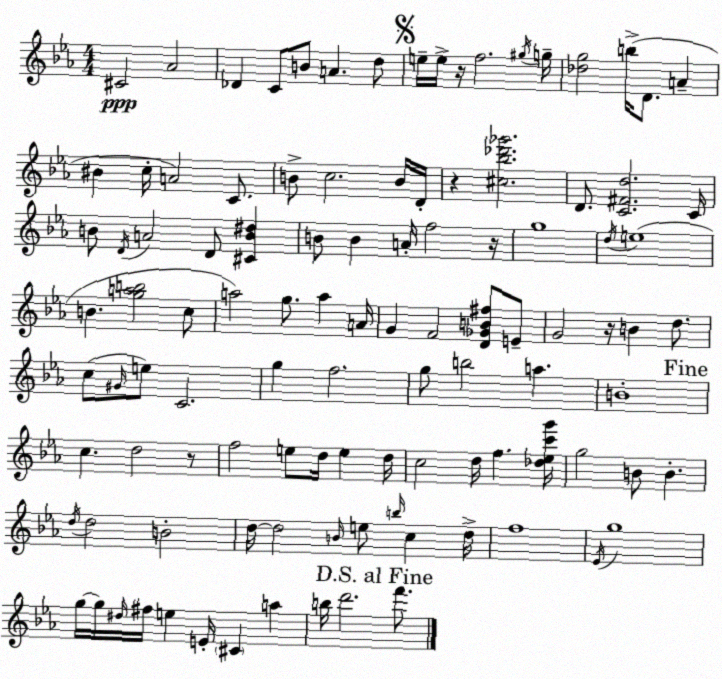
X:1
T:
M:4/4
L:1/8
K:Cm
!ppp!^C4 A4 | _D2 C =B =A3 =d !segno!| !tenuto!=e/2 !accent!=e/2 z/2 f6 {/^g/2} !tenuto!=g/2 | [_dg]4 (!accent!=b/2 =D3/2 !tenuto!=A2 |
^B2 .c/2 =A4) C3/2 | !accent!=B c6 =B/2 .D/2 | z2 [^cb_d'_g']6 | D3/2 [C^Fd]6 C/2 |
=B {/D/2} =A4 D [^C=B^d]2 | =B =B2 .=A/2 f4 z/2 | g8 | {/d/2} (=e8 |
=B3 [g=a=b]4 c | =a4) g3/2 =a2 =A/2 | G2 F4 [D_G=B^f] !tenuto!=E | G4 z/2 =B2 d3/2 |
(c {^G/2} =e) C6 | g2 f6 | g =b4 =a3 | .=B8 "^Fine"|
c3 d4 z | f4 =e d/2 =e2 d/2 | c4 d/2 f3 [_dec'g']/2 | g4 =B .=B3 |
{/d/2} d4 .=B4 | d/2- d4 {=B/2} =e {=b/2} c2 !accent!d/2 | f8 | {/E/2} g8 |
g/2- g/2 {^d/2} ^f/2 =e2 .=E/2 ^C2 =a2 | =b/2 d'6 f'3/2 "^D.S. al Fine"|]